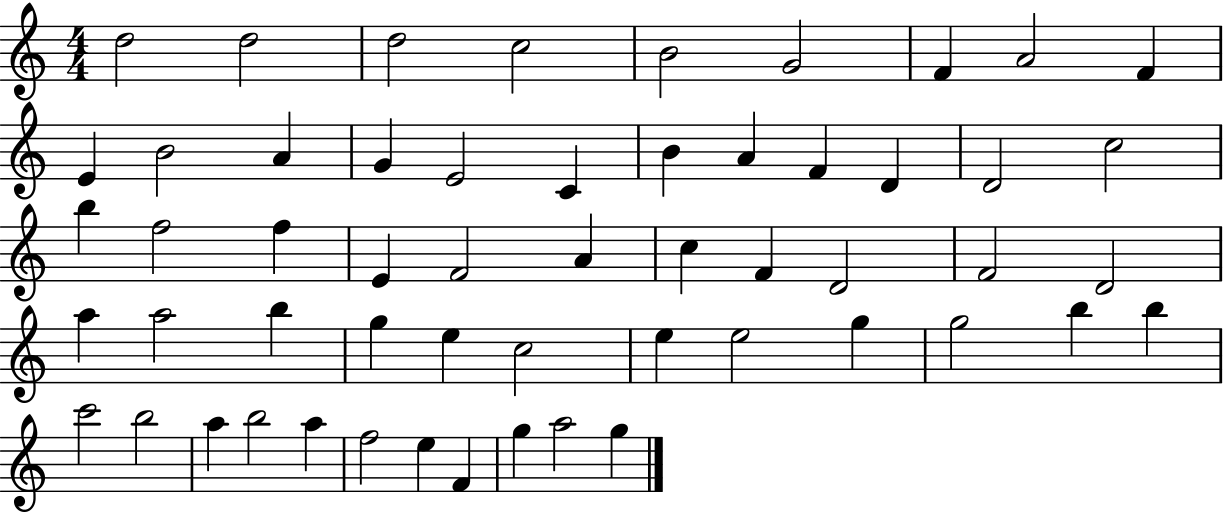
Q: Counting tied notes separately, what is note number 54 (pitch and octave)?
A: A5